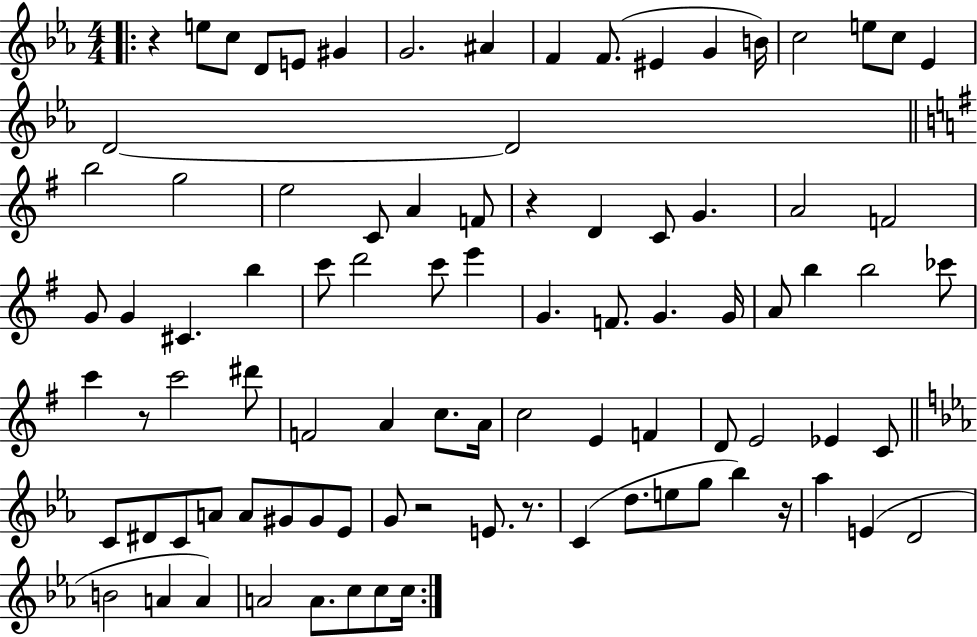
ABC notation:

X:1
T:
M:4/4
L:1/8
K:Eb
|: z2 =e c D =E ^G2 | G6 ^A2 | F2 (F3/2 ^E2 G2 =B/2) | c4 =e c _E2 |
D4- D4 ||
K:G
b4 g4 | e4 C A2 =F | z2 D2 C G3 | A4 =F4 |
G G2 ^C3 b2 | c' d'4 c' e'2 | G3 =F3/2 G3 G/2 | A b2 b4 _c' |
c'2 z c'4 ^d' | =F4 A2 c3/2 A/2 | c4 E2 =F2 | D E4 _E2 C ||
K:Eb
C ^D C =A =A ^G ^G E | G z4 =E3/2 z3/2 | (C2 d3/2 =e g b2) z/2 | a2 (=E2 D4 |
=B4 =A2 =A2) | =A4 =A3/2 c c c/2 :|